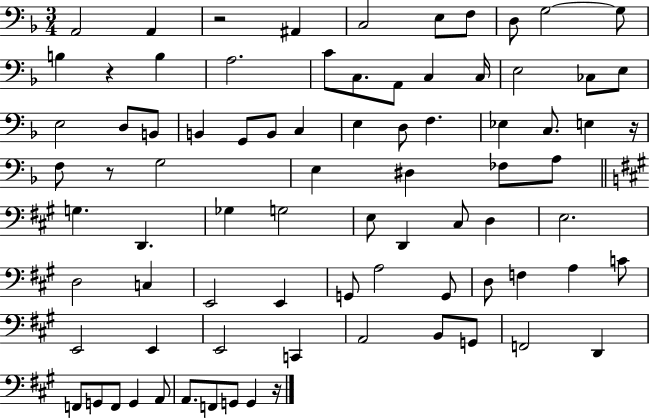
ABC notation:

X:1
T:
M:3/4
L:1/8
K:F clef=bass
A,,4 A,,2 | z4 ^A,,2 | C,4 E, F, | D, G,4- G, |
=B,2 z2 =B,2 | A,6 | C C,3/2 A,, C,2 C,/2 | E,4 _C, E, |
E,4 D, =B,, | =B,,2 G,, =B,, C,2 | E,2 D, F,3 | _E,2 C,3/2 =E,2 z/2 |
F, z G,4 | E,2 ^D,2 _F, A, ||
K:A clef=bass
=G,3 D,,3 | _G,2 =G,4 | E, D,,2 C, D,2 | E,6 |
D,4 =C,2 | E,,4 E,,2 | =G,, A,4 =G,, | D, =F,2 A,2 =C |
E,,4 E,,2 | E,,4 =C,,2 | A,,4 B,, =G,, | =F,,4 D,,2 |
=F,, =G,, =F,, =G,,2 A,, | A,,3/2 =F,, =G,, =G,,2 z/2 |]